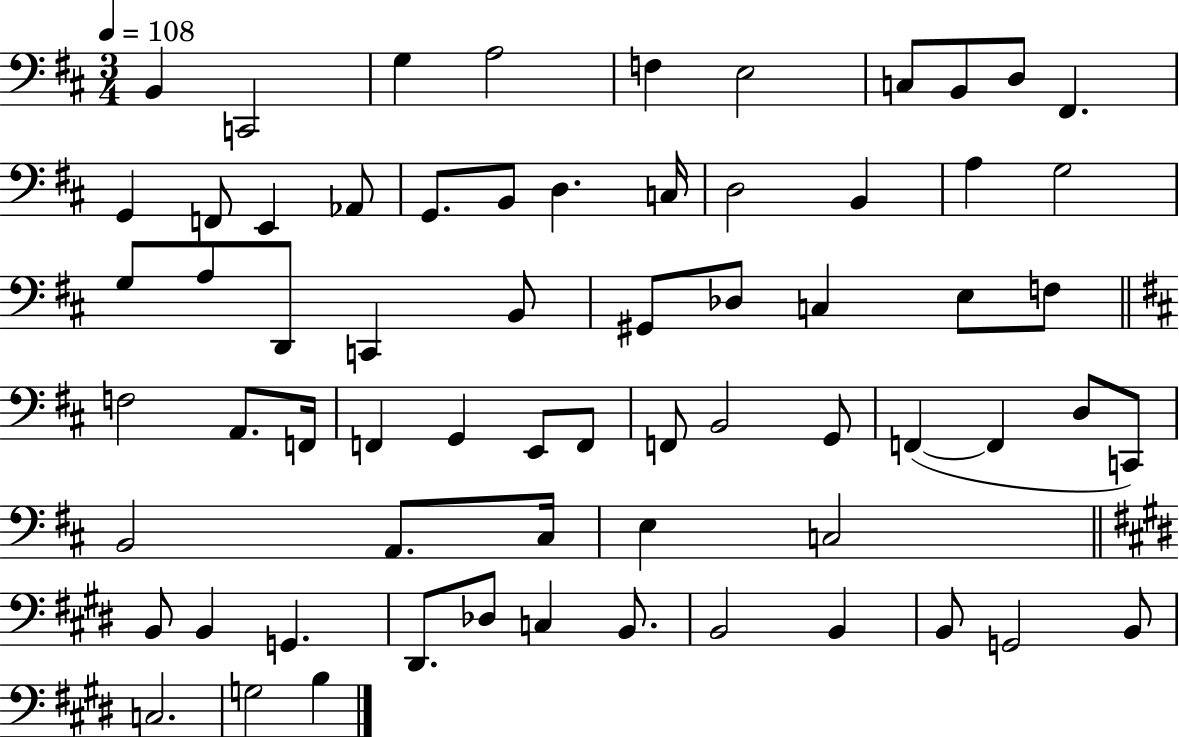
X:1
T:
M:3/4
L:1/8
Q:1/4=108
K:D clef=bass
B,,2 =C,,4 | G,2 A,4 | =F,2 E,4 | =C, B,, D, F,,3 |
G,,2 =F,, E,,2 _A,, | G,,3/2 B,, D,3 =C,/2 | D,4 B,,2 | A,2 G,4 |
G, A, D,, =C,,2 B,, | ^G,, _D, =C,2 E, =F, ||
K:D clef=bass
=F,4 A,,3/2 =F,,/2 | =F,,2 G,,2 E,, =F,, | =F,, B,,4 G,, | (=F,,2- =F,,2 D, =C,,) |
B,,4 A,,3/2 C,/2 | E,2 =C,4 ||
K:E clef=bass
B,, B,,2 =G,,3 | D,,3/2 _D, =C,2 B,,3/2 | B,,4 B,,2 | B,, =G,,4 B,, |
=C,6 | =G,4 B,2 |]